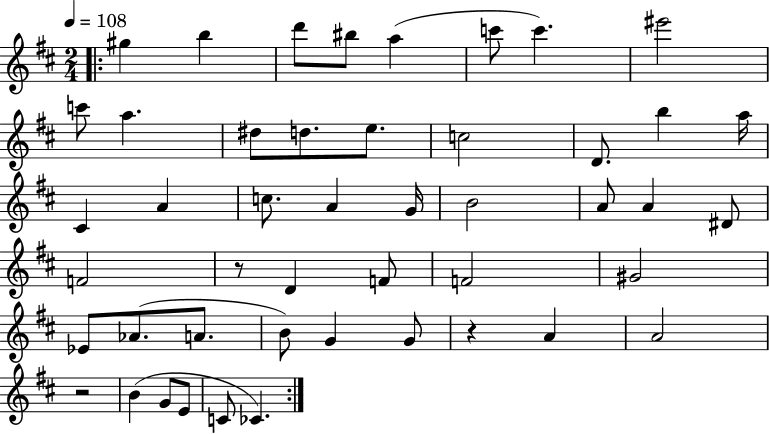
{
  \clef treble
  \numericTimeSignature
  \time 2/4
  \key d \major
  \tempo 4 = 108
  \repeat volta 2 { \bar ".|:" gis''4 b''4 | d'''8 bis''8 a''4( | c'''8 c'''4.) | eis'''2 | \break c'''8 a''4. | dis''8 d''8. e''8. | c''2 | d'8. b''4 a''16 | \break cis'4 a'4 | c''8. a'4 g'16 | b'2 | a'8 a'4 dis'8 | \break f'2 | r8 d'4 f'8 | f'2 | gis'2 | \break ees'8 aes'8.( a'8. | b'8) g'4 g'8 | r4 a'4 | a'2 | \break r2 | b'4( g'8 e'8 | c'8 ces'4.) | }
}